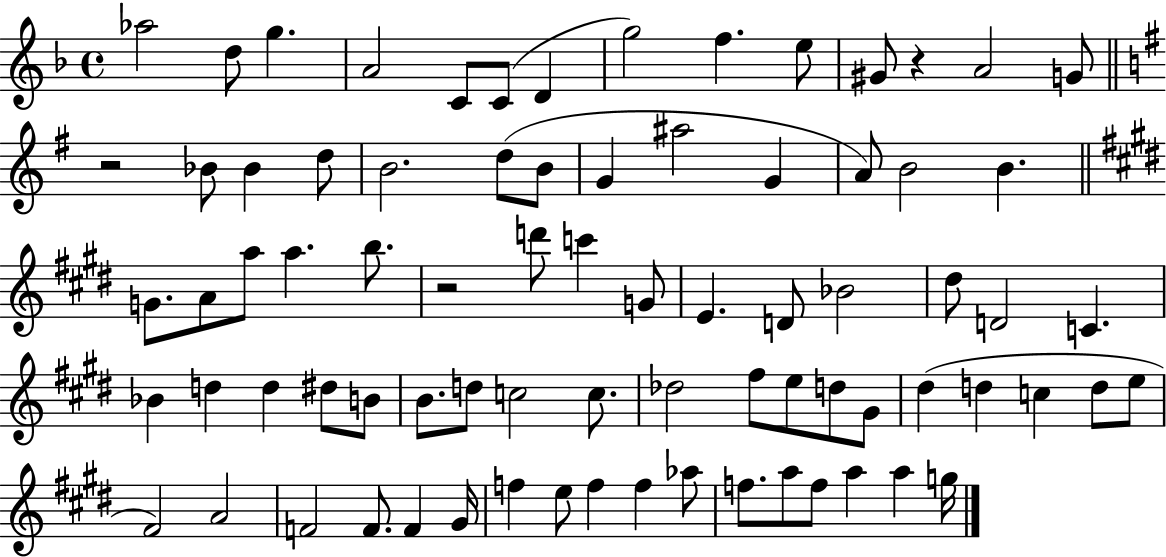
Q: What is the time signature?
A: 4/4